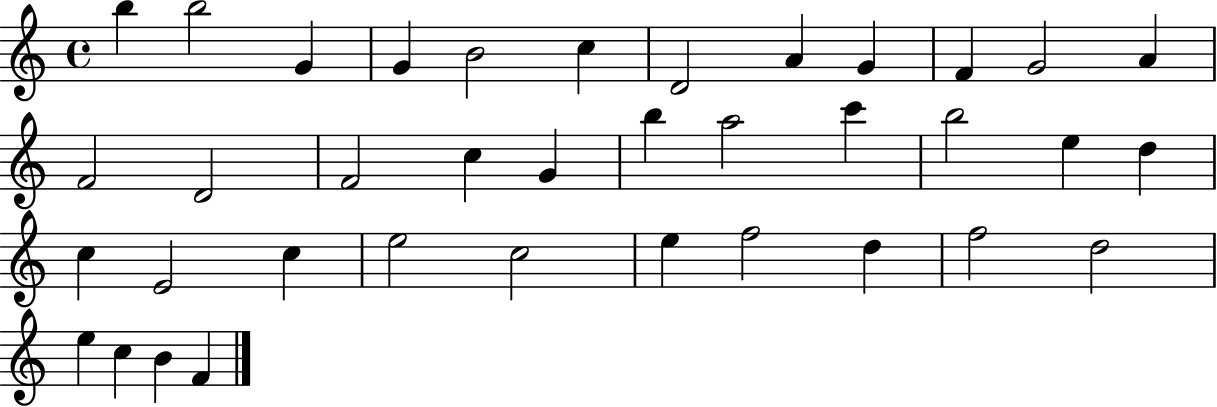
{
  \clef treble
  \time 4/4
  \defaultTimeSignature
  \key c \major
  b''4 b''2 g'4 | g'4 b'2 c''4 | d'2 a'4 g'4 | f'4 g'2 a'4 | \break f'2 d'2 | f'2 c''4 g'4 | b''4 a''2 c'''4 | b''2 e''4 d''4 | \break c''4 e'2 c''4 | e''2 c''2 | e''4 f''2 d''4 | f''2 d''2 | \break e''4 c''4 b'4 f'4 | \bar "|."
}